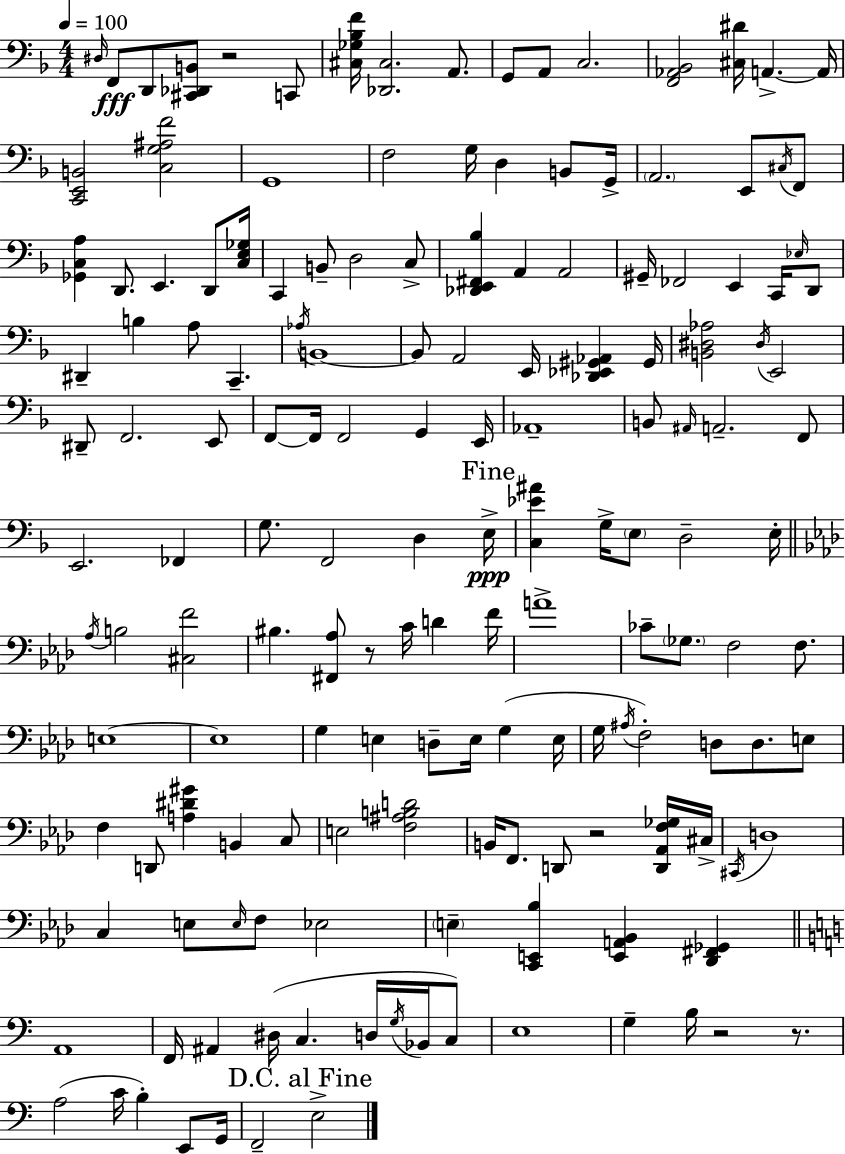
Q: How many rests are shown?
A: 5